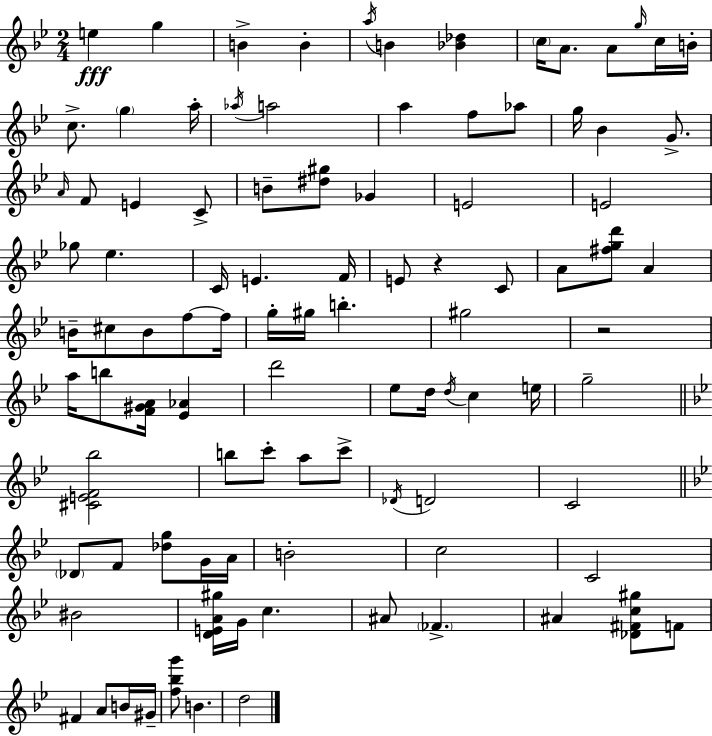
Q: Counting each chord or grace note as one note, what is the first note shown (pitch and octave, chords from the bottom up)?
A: E5